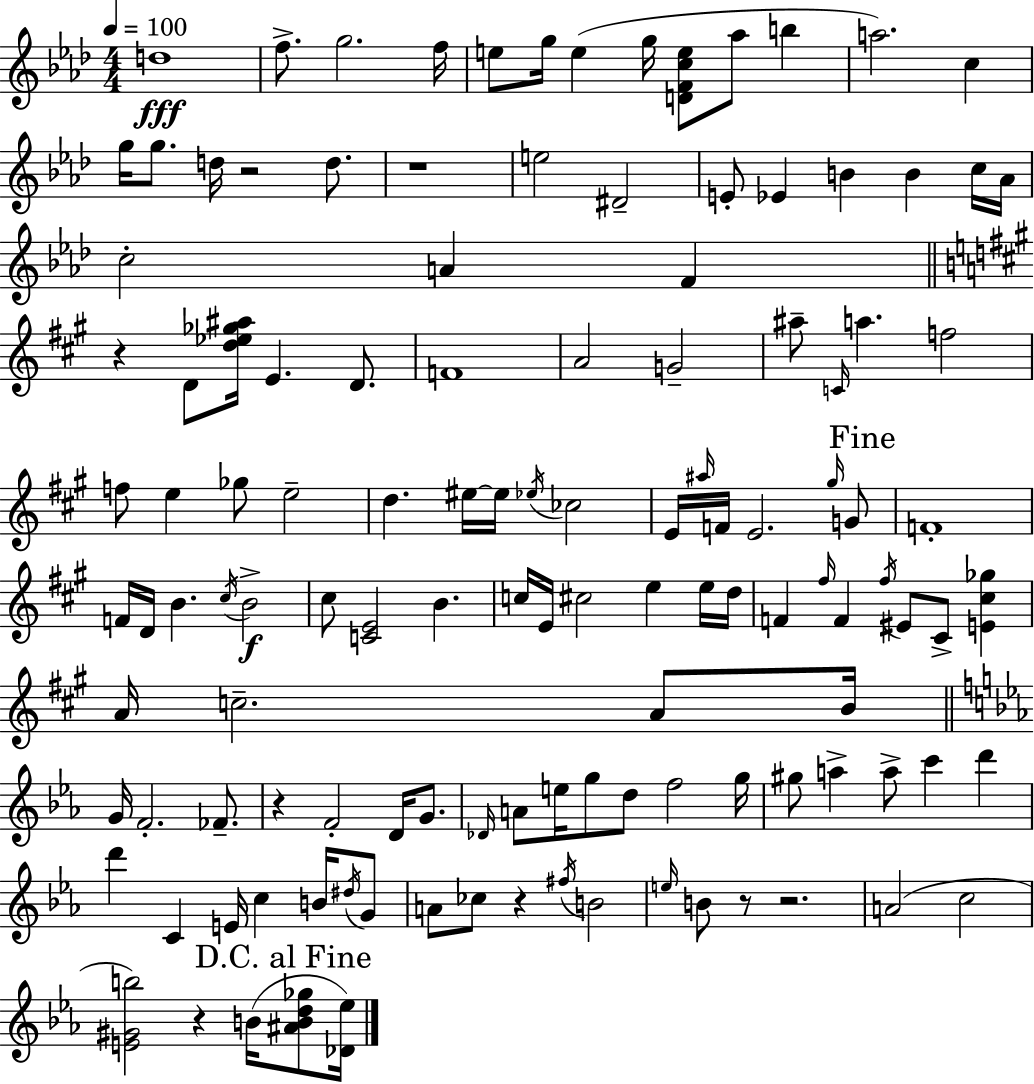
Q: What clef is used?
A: treble